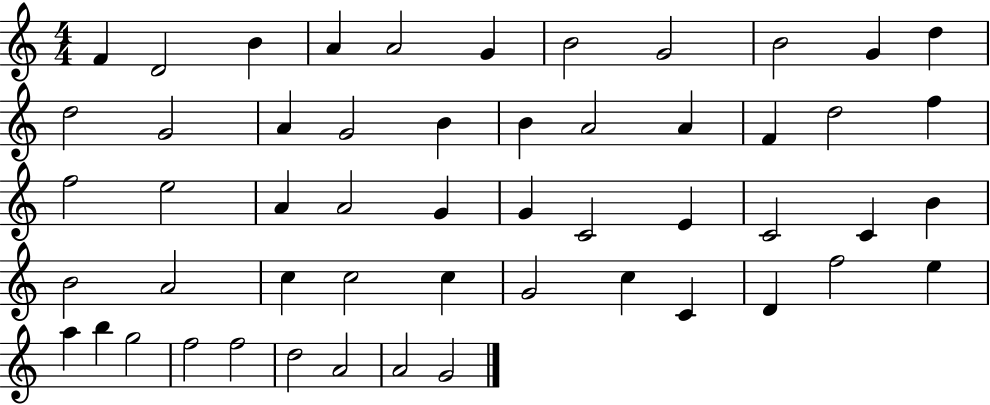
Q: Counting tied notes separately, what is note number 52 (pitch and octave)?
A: A4